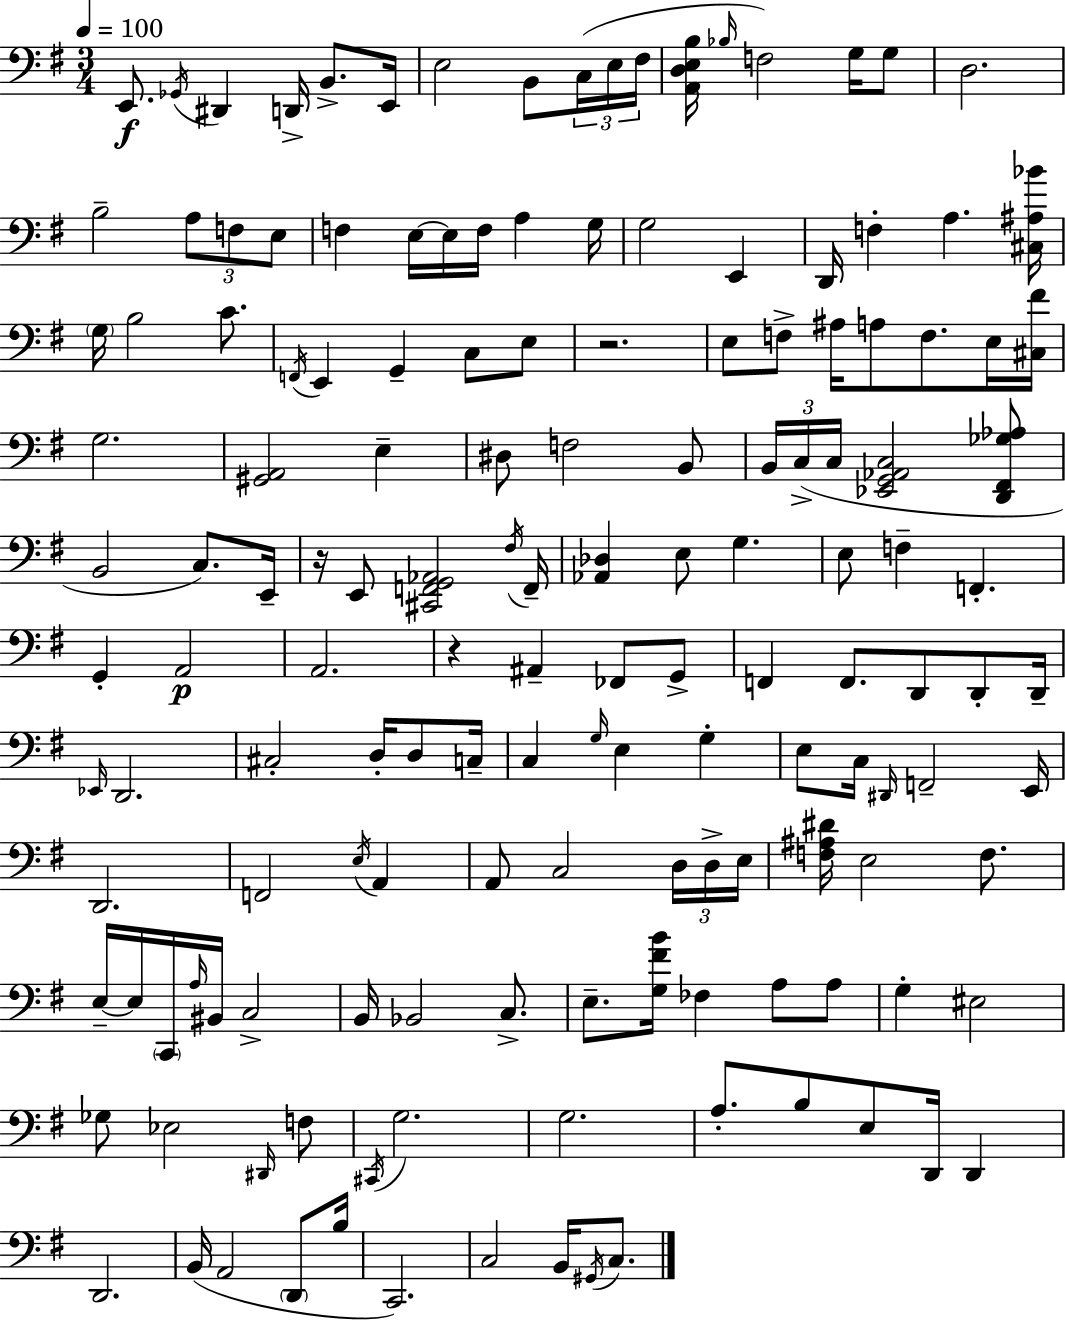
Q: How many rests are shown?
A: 3